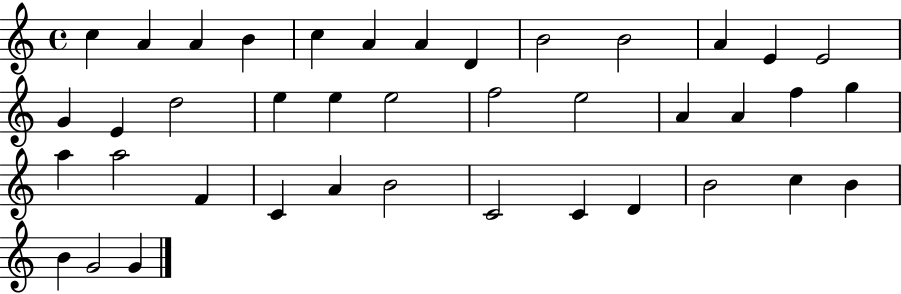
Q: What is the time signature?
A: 4/4